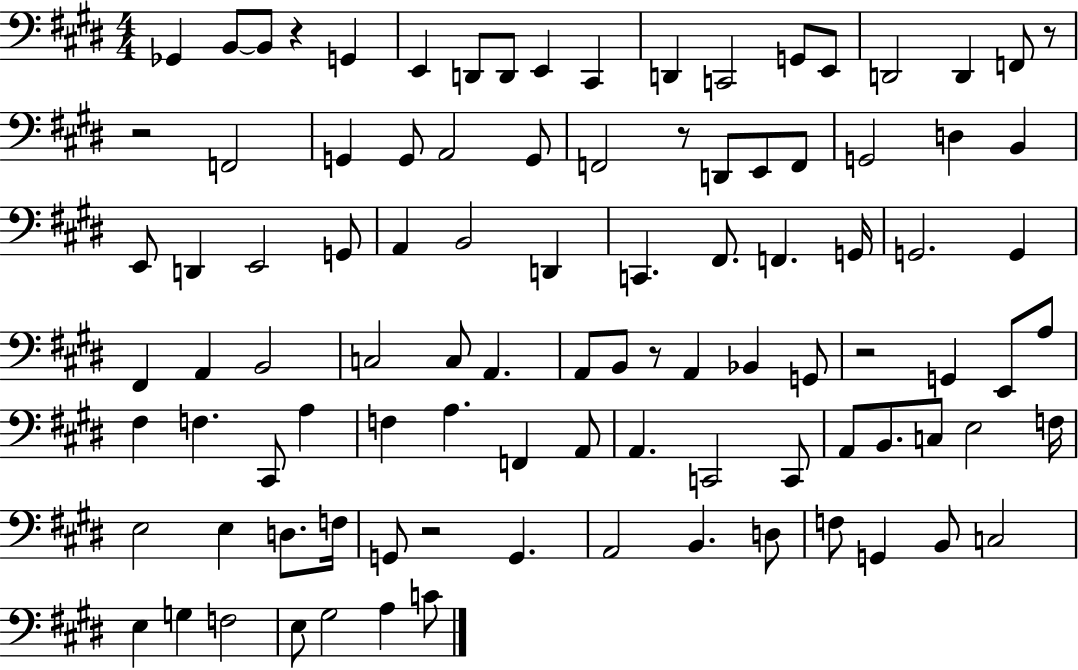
{
  \clef bass
  \numericTimeSignature
  \time 4/4
  \key e \major
  ges,4 b,8~ b,8 r4 g,4 | e,4 d,8 d,8 e,4 cis,4 | d,4 c,2 g,8 e,8 | d,2 d,4 f,8 r8 | \break r2 f,2 | g,4 g,8 a,2 g,8 | f,2 r8 d,8 e,8 f,8 | g,2 d4 b,4 | \break e,8 d,4 e,2 g,8 | a,4 b,2 d,4 | c,4. fis,8. f,4. g,16 | g,2. g,4 | \break fis,4 a,4 b,2 | c2 c8 a,4. | a,8 b,8 r8 a,4 bes,4 g,8 | r2 g,4 e,8 a8 | \break fis4 f4. cis,8 a4 | f4 a4. f,4 a,8 | a,4. c,2 c,8 | a,8 b,8. c8 e2 f16 | \break e2 e4 d8. f16 | g,8 r2 g,4. | a,2 b,4. d8 | f8 g,4 b,8 c2 | \break e4 g4 f2 | e8 gis2 a4 c'8 | \bar "|."
}